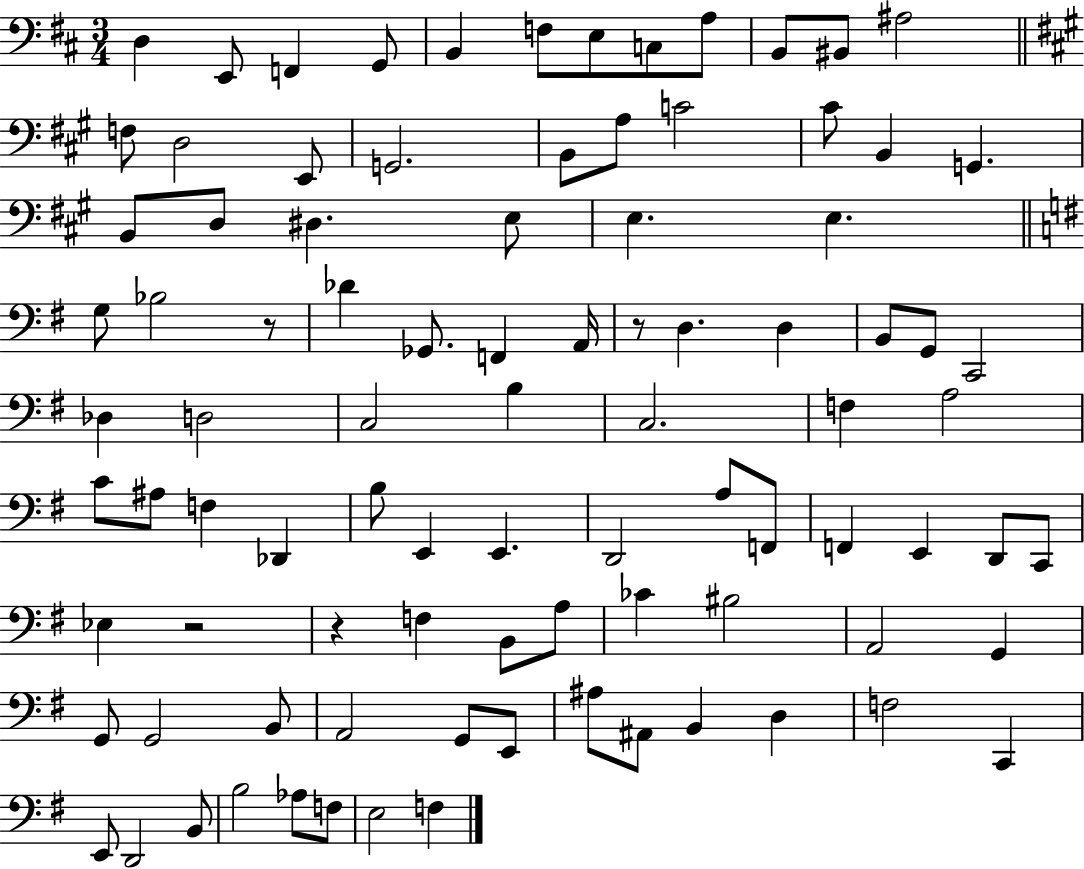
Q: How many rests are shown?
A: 4